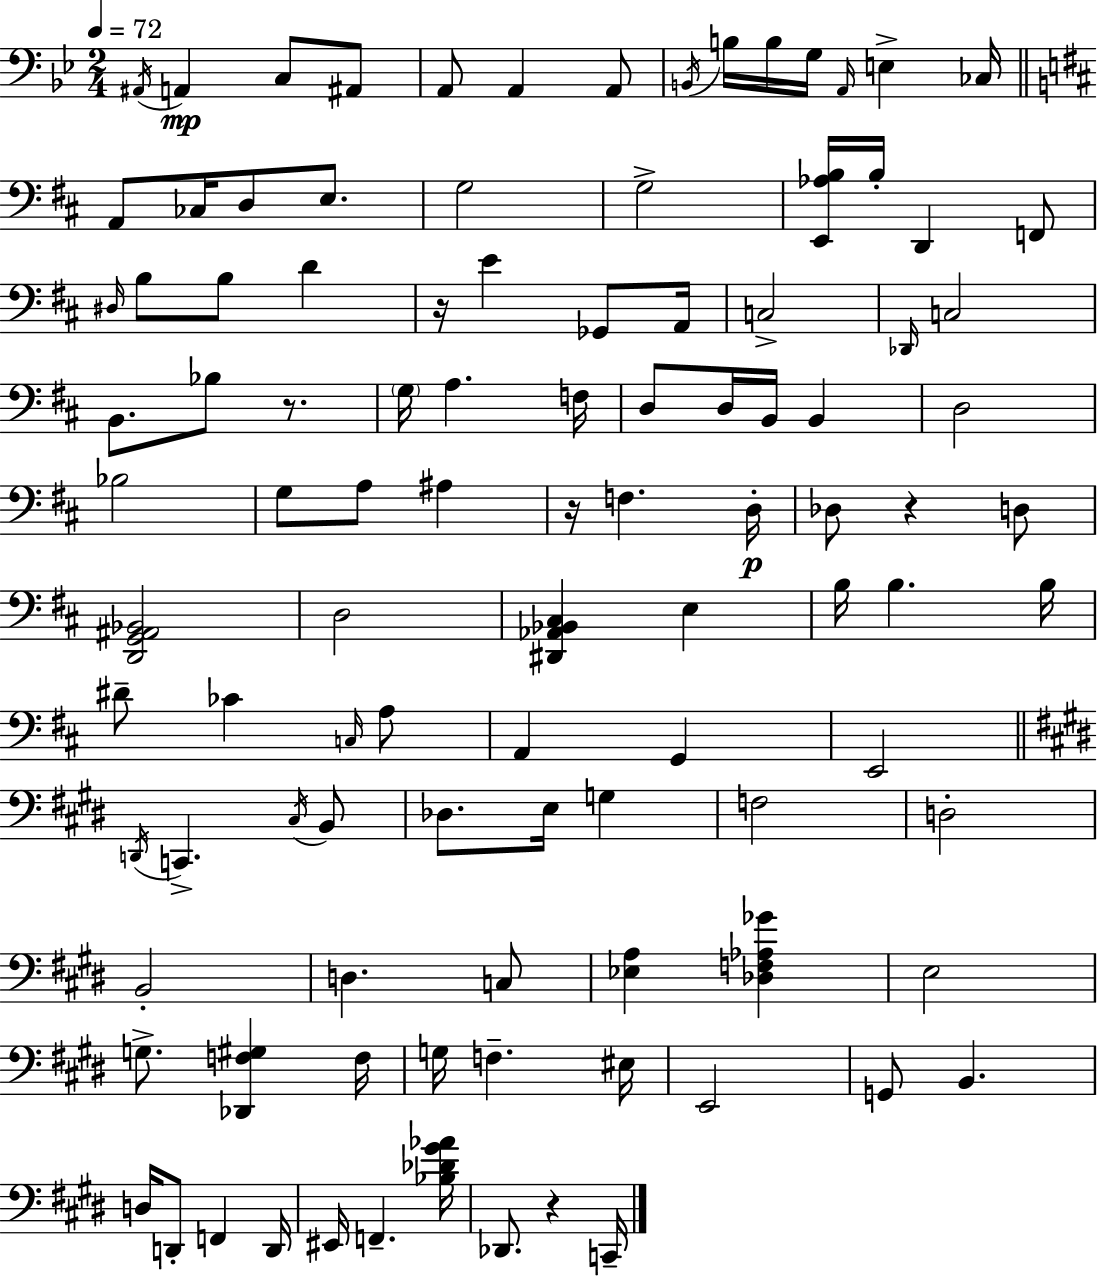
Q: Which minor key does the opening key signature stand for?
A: G minor